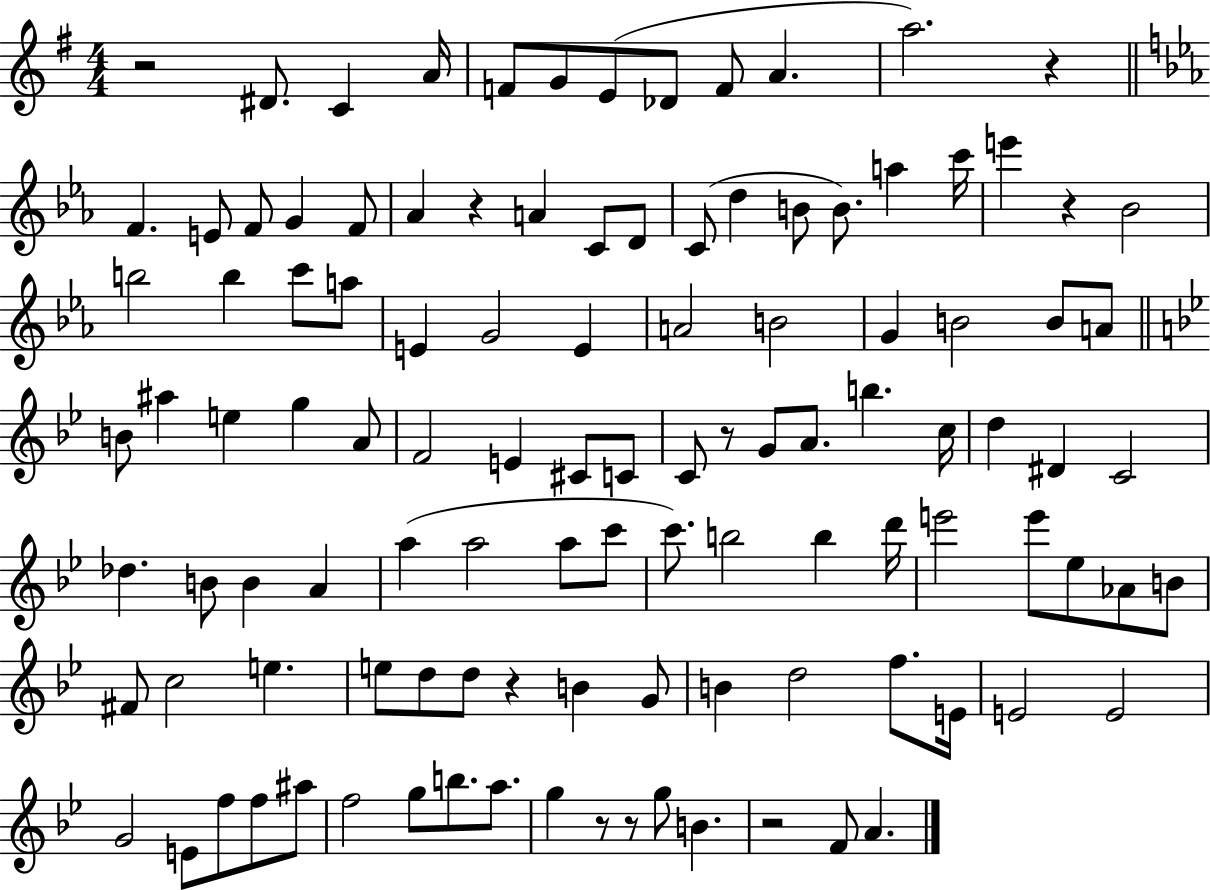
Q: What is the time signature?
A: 4/4